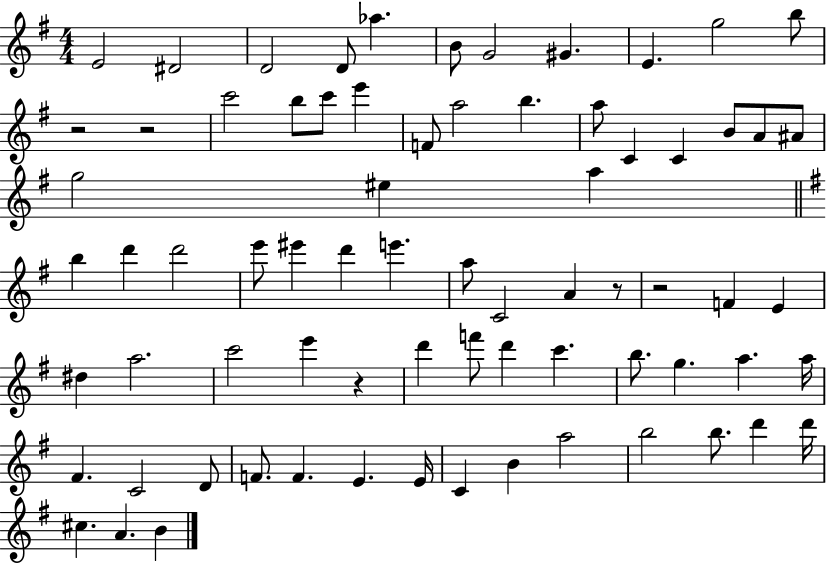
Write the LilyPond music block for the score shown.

{
  \clef treble
  \numericTimeSignature
  \time 4/4
  \key g \major
  e'2 dis'2 | d'2 d'8 aes''4. | b'8 g'2 gis'4. | e'4. g''2 b''8 | \break r2 r2 | c'''2 b''8 c'''8 e'''4 | f'8 a''2 b''4. | a''8 c'4 c'4 b'8 a'8 ais'8 | \break g''2 eis''4 a''4 | \bar "||" \break \key g \major b''4 d'''4 d'''2 | e'''8 eis'''4 d'''4 e'''4. | a''8 c'2 a'4 r8 | r2 f'4 e'4 | \break dis''4 a''2. | c'''2 e'''4 r4 | d'''4 f'''8 d'''4 c'''4. | b''8. g''4. a''4. a''16 | \break fis'4. c'2 d'8 | f'8. f'4. e'4. e'16 | c'4 b'4 a''2 | b''2 b''8. d'''4 d'''16 | \break cis''4. a'4. b'4 | \bar "|."
}